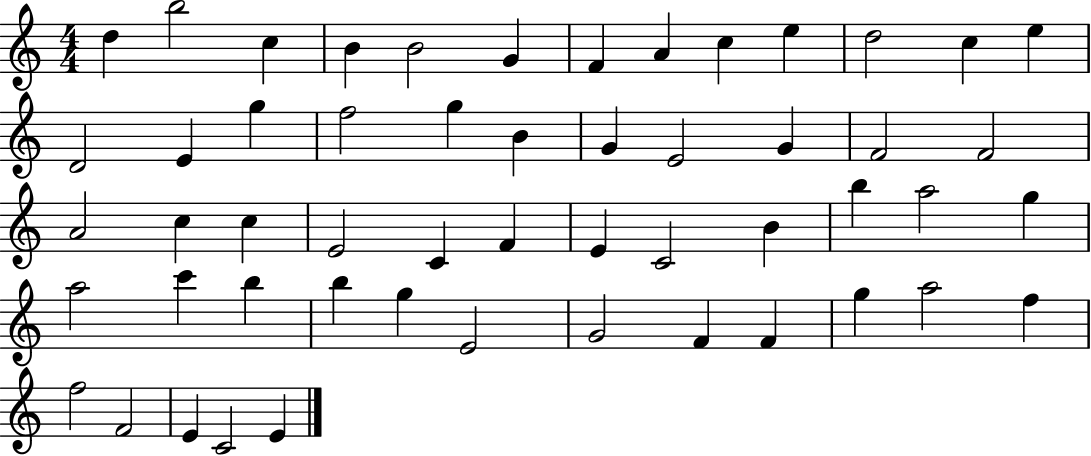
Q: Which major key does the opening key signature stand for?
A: C major